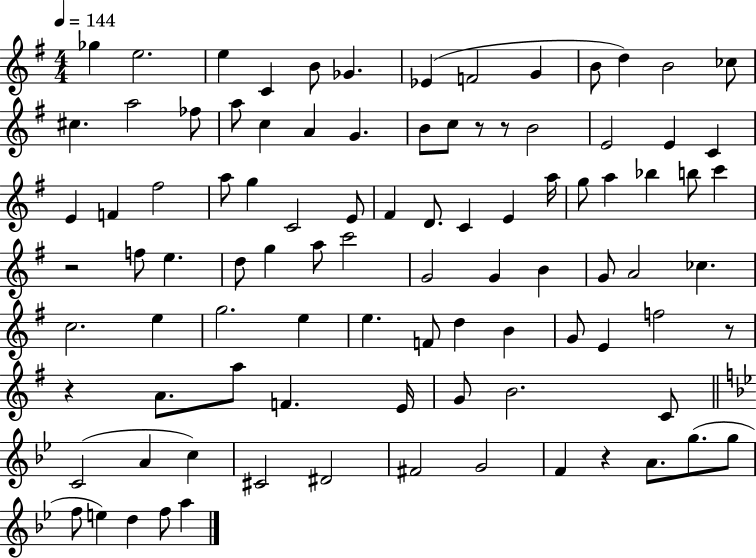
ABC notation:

X:1
T:
M:4/4
L:1/8
Q:1/4=144
K:G
_g2 e6 | e2 C2 B _G3 | (_E2 =F4 G2 | B d2) B4 _c |
^c3 a4 _f | a c2 A2 G3 | B c z z B4 | E4 E2 C2 |
E2 =F2 ^f4 | a g2 C4 E | F2 D3/2 C2 E2 a/2 | g a2 _b2 =b c'2 |
z4 =f e3 | d g2 a c'4 | G4 G2 B2 | G A4 _c3 |
c6 e2 | g6 e2 | e3 =F d2 B2 | G E2 =f4 z |
z2 A3/2 a =F3 E/2 | G B6 C ||
K:Bb
(C4 A2 c2) | ^C4 ^D4 | ^F4 G4 | F2 z2 A3/2 (g3/2 g |
f =e2) d2 f a2 |]